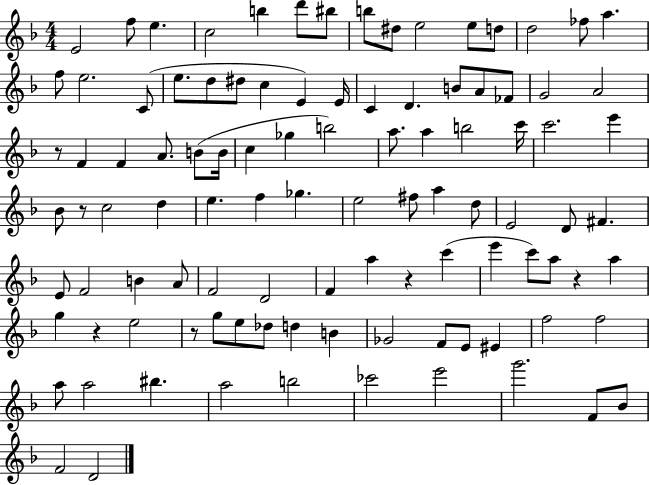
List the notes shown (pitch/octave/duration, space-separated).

E4/h F5/e E5/q. C5/h B5/q D6/e B#5/e B5/e D#5/e E5/h E5/e D5/e D5/h Fb5/e A5/q. F5/e E5/h. C4/e E5/e. D5/e D#5/e C5/q E4/q E4/s C4/q D4/q. B4/e A4/e Fb4/e G4/h A4/h R/e F4/q F4/q A4/e. B4/e B4/s C5/q Gb5/q B5/h A5/e. A5/q B5/h C6/s C6/h. E6/q Bb4/e R/e C5/h D5/q E5/q. F5/q Gb5/q. E5/h F#5/e A5/q D5/e E4/h D4/e F#4/q. E4/e F4/h B4/q A4/e F4/h D4/h F4/q A5/q R/q C6/q E6/q C6/e A5/e R/q A5/q G5/q R/q E5/h R/e G5/e E5/e Db5/e D5/q B4/q Gb4/h F4/e E4/e E#4/q F5/h F5/h A5/e A5/h B#5/q. A5/h B5/h Cb6/h E6/h G6/h. F4/e Bb4/e F4/h D4/h